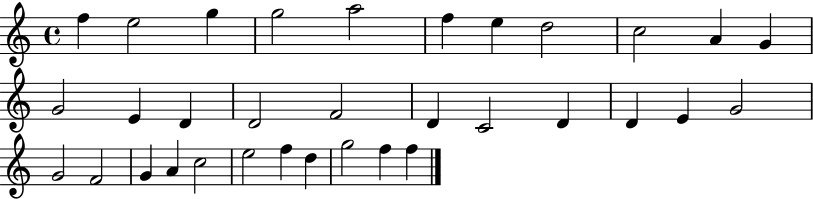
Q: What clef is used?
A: treble